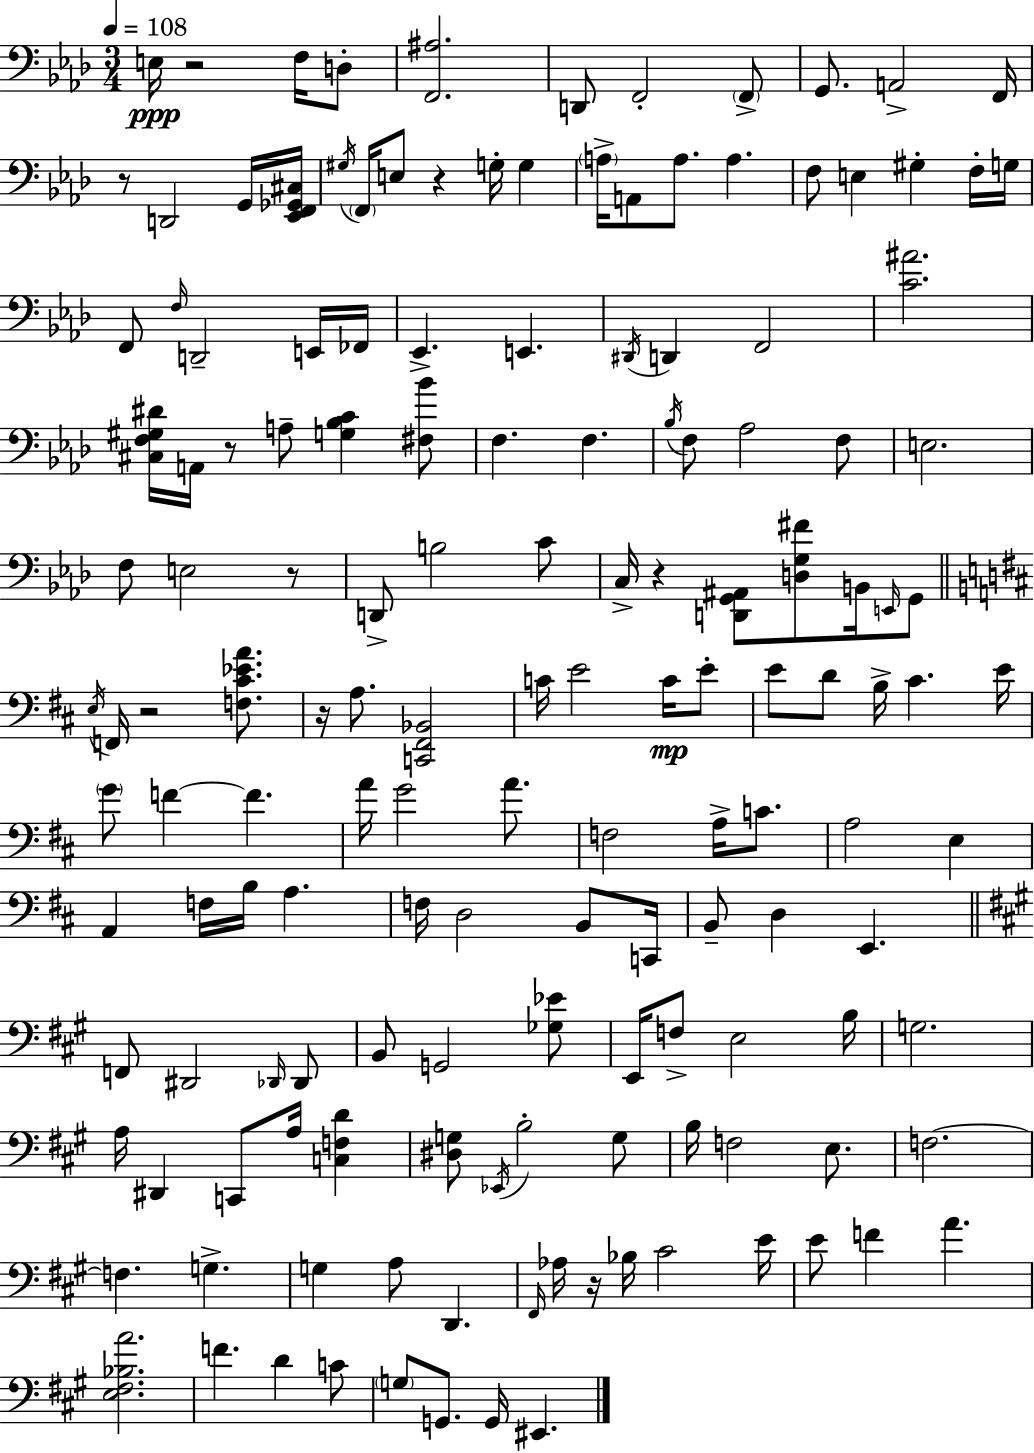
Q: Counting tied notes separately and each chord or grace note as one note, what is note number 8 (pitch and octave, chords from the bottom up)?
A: G2